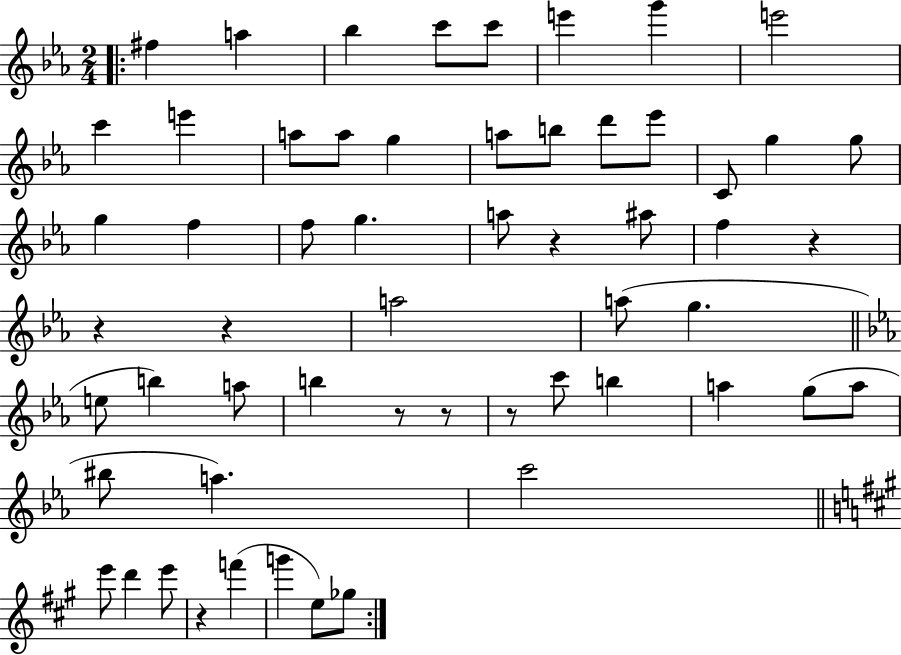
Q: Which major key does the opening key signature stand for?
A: Eb major